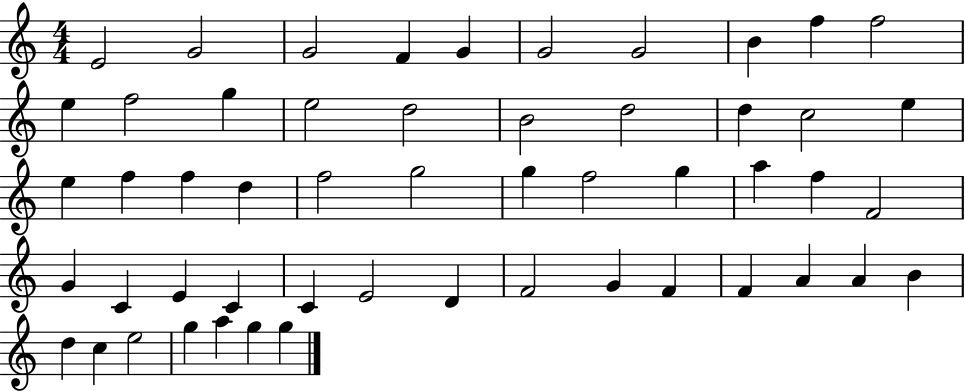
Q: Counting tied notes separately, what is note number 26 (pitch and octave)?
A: G5